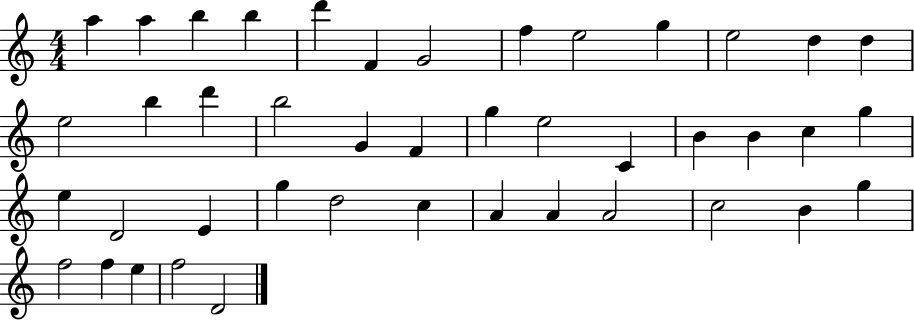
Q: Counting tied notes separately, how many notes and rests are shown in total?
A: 43